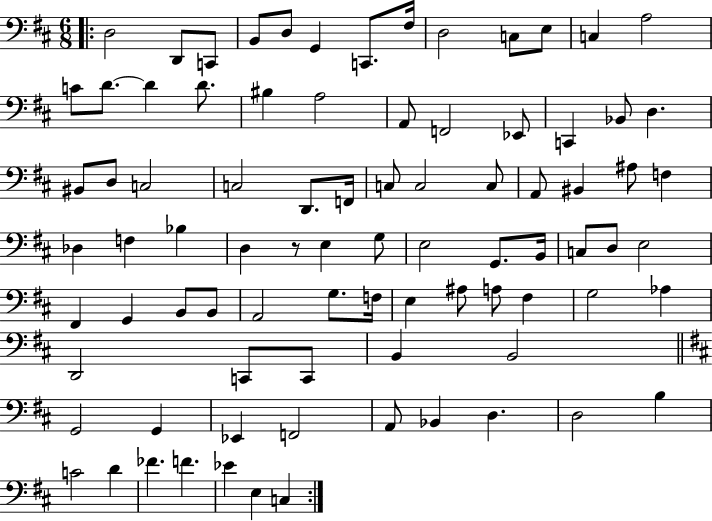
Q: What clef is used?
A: bass